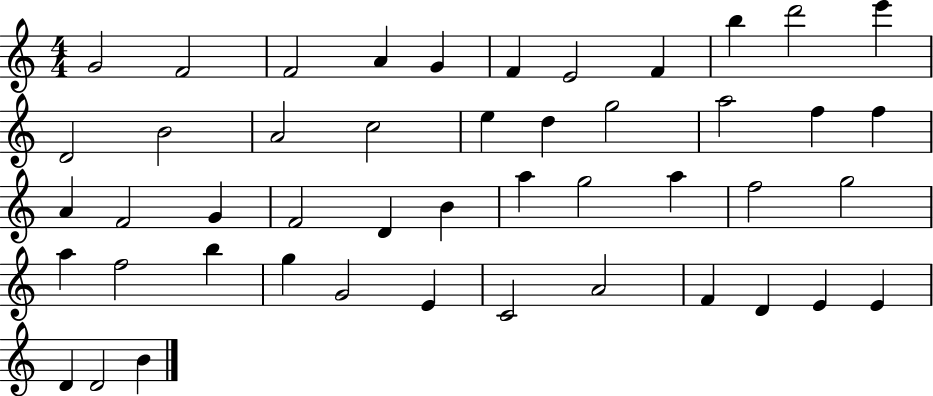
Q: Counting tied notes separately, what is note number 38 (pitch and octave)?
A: E4